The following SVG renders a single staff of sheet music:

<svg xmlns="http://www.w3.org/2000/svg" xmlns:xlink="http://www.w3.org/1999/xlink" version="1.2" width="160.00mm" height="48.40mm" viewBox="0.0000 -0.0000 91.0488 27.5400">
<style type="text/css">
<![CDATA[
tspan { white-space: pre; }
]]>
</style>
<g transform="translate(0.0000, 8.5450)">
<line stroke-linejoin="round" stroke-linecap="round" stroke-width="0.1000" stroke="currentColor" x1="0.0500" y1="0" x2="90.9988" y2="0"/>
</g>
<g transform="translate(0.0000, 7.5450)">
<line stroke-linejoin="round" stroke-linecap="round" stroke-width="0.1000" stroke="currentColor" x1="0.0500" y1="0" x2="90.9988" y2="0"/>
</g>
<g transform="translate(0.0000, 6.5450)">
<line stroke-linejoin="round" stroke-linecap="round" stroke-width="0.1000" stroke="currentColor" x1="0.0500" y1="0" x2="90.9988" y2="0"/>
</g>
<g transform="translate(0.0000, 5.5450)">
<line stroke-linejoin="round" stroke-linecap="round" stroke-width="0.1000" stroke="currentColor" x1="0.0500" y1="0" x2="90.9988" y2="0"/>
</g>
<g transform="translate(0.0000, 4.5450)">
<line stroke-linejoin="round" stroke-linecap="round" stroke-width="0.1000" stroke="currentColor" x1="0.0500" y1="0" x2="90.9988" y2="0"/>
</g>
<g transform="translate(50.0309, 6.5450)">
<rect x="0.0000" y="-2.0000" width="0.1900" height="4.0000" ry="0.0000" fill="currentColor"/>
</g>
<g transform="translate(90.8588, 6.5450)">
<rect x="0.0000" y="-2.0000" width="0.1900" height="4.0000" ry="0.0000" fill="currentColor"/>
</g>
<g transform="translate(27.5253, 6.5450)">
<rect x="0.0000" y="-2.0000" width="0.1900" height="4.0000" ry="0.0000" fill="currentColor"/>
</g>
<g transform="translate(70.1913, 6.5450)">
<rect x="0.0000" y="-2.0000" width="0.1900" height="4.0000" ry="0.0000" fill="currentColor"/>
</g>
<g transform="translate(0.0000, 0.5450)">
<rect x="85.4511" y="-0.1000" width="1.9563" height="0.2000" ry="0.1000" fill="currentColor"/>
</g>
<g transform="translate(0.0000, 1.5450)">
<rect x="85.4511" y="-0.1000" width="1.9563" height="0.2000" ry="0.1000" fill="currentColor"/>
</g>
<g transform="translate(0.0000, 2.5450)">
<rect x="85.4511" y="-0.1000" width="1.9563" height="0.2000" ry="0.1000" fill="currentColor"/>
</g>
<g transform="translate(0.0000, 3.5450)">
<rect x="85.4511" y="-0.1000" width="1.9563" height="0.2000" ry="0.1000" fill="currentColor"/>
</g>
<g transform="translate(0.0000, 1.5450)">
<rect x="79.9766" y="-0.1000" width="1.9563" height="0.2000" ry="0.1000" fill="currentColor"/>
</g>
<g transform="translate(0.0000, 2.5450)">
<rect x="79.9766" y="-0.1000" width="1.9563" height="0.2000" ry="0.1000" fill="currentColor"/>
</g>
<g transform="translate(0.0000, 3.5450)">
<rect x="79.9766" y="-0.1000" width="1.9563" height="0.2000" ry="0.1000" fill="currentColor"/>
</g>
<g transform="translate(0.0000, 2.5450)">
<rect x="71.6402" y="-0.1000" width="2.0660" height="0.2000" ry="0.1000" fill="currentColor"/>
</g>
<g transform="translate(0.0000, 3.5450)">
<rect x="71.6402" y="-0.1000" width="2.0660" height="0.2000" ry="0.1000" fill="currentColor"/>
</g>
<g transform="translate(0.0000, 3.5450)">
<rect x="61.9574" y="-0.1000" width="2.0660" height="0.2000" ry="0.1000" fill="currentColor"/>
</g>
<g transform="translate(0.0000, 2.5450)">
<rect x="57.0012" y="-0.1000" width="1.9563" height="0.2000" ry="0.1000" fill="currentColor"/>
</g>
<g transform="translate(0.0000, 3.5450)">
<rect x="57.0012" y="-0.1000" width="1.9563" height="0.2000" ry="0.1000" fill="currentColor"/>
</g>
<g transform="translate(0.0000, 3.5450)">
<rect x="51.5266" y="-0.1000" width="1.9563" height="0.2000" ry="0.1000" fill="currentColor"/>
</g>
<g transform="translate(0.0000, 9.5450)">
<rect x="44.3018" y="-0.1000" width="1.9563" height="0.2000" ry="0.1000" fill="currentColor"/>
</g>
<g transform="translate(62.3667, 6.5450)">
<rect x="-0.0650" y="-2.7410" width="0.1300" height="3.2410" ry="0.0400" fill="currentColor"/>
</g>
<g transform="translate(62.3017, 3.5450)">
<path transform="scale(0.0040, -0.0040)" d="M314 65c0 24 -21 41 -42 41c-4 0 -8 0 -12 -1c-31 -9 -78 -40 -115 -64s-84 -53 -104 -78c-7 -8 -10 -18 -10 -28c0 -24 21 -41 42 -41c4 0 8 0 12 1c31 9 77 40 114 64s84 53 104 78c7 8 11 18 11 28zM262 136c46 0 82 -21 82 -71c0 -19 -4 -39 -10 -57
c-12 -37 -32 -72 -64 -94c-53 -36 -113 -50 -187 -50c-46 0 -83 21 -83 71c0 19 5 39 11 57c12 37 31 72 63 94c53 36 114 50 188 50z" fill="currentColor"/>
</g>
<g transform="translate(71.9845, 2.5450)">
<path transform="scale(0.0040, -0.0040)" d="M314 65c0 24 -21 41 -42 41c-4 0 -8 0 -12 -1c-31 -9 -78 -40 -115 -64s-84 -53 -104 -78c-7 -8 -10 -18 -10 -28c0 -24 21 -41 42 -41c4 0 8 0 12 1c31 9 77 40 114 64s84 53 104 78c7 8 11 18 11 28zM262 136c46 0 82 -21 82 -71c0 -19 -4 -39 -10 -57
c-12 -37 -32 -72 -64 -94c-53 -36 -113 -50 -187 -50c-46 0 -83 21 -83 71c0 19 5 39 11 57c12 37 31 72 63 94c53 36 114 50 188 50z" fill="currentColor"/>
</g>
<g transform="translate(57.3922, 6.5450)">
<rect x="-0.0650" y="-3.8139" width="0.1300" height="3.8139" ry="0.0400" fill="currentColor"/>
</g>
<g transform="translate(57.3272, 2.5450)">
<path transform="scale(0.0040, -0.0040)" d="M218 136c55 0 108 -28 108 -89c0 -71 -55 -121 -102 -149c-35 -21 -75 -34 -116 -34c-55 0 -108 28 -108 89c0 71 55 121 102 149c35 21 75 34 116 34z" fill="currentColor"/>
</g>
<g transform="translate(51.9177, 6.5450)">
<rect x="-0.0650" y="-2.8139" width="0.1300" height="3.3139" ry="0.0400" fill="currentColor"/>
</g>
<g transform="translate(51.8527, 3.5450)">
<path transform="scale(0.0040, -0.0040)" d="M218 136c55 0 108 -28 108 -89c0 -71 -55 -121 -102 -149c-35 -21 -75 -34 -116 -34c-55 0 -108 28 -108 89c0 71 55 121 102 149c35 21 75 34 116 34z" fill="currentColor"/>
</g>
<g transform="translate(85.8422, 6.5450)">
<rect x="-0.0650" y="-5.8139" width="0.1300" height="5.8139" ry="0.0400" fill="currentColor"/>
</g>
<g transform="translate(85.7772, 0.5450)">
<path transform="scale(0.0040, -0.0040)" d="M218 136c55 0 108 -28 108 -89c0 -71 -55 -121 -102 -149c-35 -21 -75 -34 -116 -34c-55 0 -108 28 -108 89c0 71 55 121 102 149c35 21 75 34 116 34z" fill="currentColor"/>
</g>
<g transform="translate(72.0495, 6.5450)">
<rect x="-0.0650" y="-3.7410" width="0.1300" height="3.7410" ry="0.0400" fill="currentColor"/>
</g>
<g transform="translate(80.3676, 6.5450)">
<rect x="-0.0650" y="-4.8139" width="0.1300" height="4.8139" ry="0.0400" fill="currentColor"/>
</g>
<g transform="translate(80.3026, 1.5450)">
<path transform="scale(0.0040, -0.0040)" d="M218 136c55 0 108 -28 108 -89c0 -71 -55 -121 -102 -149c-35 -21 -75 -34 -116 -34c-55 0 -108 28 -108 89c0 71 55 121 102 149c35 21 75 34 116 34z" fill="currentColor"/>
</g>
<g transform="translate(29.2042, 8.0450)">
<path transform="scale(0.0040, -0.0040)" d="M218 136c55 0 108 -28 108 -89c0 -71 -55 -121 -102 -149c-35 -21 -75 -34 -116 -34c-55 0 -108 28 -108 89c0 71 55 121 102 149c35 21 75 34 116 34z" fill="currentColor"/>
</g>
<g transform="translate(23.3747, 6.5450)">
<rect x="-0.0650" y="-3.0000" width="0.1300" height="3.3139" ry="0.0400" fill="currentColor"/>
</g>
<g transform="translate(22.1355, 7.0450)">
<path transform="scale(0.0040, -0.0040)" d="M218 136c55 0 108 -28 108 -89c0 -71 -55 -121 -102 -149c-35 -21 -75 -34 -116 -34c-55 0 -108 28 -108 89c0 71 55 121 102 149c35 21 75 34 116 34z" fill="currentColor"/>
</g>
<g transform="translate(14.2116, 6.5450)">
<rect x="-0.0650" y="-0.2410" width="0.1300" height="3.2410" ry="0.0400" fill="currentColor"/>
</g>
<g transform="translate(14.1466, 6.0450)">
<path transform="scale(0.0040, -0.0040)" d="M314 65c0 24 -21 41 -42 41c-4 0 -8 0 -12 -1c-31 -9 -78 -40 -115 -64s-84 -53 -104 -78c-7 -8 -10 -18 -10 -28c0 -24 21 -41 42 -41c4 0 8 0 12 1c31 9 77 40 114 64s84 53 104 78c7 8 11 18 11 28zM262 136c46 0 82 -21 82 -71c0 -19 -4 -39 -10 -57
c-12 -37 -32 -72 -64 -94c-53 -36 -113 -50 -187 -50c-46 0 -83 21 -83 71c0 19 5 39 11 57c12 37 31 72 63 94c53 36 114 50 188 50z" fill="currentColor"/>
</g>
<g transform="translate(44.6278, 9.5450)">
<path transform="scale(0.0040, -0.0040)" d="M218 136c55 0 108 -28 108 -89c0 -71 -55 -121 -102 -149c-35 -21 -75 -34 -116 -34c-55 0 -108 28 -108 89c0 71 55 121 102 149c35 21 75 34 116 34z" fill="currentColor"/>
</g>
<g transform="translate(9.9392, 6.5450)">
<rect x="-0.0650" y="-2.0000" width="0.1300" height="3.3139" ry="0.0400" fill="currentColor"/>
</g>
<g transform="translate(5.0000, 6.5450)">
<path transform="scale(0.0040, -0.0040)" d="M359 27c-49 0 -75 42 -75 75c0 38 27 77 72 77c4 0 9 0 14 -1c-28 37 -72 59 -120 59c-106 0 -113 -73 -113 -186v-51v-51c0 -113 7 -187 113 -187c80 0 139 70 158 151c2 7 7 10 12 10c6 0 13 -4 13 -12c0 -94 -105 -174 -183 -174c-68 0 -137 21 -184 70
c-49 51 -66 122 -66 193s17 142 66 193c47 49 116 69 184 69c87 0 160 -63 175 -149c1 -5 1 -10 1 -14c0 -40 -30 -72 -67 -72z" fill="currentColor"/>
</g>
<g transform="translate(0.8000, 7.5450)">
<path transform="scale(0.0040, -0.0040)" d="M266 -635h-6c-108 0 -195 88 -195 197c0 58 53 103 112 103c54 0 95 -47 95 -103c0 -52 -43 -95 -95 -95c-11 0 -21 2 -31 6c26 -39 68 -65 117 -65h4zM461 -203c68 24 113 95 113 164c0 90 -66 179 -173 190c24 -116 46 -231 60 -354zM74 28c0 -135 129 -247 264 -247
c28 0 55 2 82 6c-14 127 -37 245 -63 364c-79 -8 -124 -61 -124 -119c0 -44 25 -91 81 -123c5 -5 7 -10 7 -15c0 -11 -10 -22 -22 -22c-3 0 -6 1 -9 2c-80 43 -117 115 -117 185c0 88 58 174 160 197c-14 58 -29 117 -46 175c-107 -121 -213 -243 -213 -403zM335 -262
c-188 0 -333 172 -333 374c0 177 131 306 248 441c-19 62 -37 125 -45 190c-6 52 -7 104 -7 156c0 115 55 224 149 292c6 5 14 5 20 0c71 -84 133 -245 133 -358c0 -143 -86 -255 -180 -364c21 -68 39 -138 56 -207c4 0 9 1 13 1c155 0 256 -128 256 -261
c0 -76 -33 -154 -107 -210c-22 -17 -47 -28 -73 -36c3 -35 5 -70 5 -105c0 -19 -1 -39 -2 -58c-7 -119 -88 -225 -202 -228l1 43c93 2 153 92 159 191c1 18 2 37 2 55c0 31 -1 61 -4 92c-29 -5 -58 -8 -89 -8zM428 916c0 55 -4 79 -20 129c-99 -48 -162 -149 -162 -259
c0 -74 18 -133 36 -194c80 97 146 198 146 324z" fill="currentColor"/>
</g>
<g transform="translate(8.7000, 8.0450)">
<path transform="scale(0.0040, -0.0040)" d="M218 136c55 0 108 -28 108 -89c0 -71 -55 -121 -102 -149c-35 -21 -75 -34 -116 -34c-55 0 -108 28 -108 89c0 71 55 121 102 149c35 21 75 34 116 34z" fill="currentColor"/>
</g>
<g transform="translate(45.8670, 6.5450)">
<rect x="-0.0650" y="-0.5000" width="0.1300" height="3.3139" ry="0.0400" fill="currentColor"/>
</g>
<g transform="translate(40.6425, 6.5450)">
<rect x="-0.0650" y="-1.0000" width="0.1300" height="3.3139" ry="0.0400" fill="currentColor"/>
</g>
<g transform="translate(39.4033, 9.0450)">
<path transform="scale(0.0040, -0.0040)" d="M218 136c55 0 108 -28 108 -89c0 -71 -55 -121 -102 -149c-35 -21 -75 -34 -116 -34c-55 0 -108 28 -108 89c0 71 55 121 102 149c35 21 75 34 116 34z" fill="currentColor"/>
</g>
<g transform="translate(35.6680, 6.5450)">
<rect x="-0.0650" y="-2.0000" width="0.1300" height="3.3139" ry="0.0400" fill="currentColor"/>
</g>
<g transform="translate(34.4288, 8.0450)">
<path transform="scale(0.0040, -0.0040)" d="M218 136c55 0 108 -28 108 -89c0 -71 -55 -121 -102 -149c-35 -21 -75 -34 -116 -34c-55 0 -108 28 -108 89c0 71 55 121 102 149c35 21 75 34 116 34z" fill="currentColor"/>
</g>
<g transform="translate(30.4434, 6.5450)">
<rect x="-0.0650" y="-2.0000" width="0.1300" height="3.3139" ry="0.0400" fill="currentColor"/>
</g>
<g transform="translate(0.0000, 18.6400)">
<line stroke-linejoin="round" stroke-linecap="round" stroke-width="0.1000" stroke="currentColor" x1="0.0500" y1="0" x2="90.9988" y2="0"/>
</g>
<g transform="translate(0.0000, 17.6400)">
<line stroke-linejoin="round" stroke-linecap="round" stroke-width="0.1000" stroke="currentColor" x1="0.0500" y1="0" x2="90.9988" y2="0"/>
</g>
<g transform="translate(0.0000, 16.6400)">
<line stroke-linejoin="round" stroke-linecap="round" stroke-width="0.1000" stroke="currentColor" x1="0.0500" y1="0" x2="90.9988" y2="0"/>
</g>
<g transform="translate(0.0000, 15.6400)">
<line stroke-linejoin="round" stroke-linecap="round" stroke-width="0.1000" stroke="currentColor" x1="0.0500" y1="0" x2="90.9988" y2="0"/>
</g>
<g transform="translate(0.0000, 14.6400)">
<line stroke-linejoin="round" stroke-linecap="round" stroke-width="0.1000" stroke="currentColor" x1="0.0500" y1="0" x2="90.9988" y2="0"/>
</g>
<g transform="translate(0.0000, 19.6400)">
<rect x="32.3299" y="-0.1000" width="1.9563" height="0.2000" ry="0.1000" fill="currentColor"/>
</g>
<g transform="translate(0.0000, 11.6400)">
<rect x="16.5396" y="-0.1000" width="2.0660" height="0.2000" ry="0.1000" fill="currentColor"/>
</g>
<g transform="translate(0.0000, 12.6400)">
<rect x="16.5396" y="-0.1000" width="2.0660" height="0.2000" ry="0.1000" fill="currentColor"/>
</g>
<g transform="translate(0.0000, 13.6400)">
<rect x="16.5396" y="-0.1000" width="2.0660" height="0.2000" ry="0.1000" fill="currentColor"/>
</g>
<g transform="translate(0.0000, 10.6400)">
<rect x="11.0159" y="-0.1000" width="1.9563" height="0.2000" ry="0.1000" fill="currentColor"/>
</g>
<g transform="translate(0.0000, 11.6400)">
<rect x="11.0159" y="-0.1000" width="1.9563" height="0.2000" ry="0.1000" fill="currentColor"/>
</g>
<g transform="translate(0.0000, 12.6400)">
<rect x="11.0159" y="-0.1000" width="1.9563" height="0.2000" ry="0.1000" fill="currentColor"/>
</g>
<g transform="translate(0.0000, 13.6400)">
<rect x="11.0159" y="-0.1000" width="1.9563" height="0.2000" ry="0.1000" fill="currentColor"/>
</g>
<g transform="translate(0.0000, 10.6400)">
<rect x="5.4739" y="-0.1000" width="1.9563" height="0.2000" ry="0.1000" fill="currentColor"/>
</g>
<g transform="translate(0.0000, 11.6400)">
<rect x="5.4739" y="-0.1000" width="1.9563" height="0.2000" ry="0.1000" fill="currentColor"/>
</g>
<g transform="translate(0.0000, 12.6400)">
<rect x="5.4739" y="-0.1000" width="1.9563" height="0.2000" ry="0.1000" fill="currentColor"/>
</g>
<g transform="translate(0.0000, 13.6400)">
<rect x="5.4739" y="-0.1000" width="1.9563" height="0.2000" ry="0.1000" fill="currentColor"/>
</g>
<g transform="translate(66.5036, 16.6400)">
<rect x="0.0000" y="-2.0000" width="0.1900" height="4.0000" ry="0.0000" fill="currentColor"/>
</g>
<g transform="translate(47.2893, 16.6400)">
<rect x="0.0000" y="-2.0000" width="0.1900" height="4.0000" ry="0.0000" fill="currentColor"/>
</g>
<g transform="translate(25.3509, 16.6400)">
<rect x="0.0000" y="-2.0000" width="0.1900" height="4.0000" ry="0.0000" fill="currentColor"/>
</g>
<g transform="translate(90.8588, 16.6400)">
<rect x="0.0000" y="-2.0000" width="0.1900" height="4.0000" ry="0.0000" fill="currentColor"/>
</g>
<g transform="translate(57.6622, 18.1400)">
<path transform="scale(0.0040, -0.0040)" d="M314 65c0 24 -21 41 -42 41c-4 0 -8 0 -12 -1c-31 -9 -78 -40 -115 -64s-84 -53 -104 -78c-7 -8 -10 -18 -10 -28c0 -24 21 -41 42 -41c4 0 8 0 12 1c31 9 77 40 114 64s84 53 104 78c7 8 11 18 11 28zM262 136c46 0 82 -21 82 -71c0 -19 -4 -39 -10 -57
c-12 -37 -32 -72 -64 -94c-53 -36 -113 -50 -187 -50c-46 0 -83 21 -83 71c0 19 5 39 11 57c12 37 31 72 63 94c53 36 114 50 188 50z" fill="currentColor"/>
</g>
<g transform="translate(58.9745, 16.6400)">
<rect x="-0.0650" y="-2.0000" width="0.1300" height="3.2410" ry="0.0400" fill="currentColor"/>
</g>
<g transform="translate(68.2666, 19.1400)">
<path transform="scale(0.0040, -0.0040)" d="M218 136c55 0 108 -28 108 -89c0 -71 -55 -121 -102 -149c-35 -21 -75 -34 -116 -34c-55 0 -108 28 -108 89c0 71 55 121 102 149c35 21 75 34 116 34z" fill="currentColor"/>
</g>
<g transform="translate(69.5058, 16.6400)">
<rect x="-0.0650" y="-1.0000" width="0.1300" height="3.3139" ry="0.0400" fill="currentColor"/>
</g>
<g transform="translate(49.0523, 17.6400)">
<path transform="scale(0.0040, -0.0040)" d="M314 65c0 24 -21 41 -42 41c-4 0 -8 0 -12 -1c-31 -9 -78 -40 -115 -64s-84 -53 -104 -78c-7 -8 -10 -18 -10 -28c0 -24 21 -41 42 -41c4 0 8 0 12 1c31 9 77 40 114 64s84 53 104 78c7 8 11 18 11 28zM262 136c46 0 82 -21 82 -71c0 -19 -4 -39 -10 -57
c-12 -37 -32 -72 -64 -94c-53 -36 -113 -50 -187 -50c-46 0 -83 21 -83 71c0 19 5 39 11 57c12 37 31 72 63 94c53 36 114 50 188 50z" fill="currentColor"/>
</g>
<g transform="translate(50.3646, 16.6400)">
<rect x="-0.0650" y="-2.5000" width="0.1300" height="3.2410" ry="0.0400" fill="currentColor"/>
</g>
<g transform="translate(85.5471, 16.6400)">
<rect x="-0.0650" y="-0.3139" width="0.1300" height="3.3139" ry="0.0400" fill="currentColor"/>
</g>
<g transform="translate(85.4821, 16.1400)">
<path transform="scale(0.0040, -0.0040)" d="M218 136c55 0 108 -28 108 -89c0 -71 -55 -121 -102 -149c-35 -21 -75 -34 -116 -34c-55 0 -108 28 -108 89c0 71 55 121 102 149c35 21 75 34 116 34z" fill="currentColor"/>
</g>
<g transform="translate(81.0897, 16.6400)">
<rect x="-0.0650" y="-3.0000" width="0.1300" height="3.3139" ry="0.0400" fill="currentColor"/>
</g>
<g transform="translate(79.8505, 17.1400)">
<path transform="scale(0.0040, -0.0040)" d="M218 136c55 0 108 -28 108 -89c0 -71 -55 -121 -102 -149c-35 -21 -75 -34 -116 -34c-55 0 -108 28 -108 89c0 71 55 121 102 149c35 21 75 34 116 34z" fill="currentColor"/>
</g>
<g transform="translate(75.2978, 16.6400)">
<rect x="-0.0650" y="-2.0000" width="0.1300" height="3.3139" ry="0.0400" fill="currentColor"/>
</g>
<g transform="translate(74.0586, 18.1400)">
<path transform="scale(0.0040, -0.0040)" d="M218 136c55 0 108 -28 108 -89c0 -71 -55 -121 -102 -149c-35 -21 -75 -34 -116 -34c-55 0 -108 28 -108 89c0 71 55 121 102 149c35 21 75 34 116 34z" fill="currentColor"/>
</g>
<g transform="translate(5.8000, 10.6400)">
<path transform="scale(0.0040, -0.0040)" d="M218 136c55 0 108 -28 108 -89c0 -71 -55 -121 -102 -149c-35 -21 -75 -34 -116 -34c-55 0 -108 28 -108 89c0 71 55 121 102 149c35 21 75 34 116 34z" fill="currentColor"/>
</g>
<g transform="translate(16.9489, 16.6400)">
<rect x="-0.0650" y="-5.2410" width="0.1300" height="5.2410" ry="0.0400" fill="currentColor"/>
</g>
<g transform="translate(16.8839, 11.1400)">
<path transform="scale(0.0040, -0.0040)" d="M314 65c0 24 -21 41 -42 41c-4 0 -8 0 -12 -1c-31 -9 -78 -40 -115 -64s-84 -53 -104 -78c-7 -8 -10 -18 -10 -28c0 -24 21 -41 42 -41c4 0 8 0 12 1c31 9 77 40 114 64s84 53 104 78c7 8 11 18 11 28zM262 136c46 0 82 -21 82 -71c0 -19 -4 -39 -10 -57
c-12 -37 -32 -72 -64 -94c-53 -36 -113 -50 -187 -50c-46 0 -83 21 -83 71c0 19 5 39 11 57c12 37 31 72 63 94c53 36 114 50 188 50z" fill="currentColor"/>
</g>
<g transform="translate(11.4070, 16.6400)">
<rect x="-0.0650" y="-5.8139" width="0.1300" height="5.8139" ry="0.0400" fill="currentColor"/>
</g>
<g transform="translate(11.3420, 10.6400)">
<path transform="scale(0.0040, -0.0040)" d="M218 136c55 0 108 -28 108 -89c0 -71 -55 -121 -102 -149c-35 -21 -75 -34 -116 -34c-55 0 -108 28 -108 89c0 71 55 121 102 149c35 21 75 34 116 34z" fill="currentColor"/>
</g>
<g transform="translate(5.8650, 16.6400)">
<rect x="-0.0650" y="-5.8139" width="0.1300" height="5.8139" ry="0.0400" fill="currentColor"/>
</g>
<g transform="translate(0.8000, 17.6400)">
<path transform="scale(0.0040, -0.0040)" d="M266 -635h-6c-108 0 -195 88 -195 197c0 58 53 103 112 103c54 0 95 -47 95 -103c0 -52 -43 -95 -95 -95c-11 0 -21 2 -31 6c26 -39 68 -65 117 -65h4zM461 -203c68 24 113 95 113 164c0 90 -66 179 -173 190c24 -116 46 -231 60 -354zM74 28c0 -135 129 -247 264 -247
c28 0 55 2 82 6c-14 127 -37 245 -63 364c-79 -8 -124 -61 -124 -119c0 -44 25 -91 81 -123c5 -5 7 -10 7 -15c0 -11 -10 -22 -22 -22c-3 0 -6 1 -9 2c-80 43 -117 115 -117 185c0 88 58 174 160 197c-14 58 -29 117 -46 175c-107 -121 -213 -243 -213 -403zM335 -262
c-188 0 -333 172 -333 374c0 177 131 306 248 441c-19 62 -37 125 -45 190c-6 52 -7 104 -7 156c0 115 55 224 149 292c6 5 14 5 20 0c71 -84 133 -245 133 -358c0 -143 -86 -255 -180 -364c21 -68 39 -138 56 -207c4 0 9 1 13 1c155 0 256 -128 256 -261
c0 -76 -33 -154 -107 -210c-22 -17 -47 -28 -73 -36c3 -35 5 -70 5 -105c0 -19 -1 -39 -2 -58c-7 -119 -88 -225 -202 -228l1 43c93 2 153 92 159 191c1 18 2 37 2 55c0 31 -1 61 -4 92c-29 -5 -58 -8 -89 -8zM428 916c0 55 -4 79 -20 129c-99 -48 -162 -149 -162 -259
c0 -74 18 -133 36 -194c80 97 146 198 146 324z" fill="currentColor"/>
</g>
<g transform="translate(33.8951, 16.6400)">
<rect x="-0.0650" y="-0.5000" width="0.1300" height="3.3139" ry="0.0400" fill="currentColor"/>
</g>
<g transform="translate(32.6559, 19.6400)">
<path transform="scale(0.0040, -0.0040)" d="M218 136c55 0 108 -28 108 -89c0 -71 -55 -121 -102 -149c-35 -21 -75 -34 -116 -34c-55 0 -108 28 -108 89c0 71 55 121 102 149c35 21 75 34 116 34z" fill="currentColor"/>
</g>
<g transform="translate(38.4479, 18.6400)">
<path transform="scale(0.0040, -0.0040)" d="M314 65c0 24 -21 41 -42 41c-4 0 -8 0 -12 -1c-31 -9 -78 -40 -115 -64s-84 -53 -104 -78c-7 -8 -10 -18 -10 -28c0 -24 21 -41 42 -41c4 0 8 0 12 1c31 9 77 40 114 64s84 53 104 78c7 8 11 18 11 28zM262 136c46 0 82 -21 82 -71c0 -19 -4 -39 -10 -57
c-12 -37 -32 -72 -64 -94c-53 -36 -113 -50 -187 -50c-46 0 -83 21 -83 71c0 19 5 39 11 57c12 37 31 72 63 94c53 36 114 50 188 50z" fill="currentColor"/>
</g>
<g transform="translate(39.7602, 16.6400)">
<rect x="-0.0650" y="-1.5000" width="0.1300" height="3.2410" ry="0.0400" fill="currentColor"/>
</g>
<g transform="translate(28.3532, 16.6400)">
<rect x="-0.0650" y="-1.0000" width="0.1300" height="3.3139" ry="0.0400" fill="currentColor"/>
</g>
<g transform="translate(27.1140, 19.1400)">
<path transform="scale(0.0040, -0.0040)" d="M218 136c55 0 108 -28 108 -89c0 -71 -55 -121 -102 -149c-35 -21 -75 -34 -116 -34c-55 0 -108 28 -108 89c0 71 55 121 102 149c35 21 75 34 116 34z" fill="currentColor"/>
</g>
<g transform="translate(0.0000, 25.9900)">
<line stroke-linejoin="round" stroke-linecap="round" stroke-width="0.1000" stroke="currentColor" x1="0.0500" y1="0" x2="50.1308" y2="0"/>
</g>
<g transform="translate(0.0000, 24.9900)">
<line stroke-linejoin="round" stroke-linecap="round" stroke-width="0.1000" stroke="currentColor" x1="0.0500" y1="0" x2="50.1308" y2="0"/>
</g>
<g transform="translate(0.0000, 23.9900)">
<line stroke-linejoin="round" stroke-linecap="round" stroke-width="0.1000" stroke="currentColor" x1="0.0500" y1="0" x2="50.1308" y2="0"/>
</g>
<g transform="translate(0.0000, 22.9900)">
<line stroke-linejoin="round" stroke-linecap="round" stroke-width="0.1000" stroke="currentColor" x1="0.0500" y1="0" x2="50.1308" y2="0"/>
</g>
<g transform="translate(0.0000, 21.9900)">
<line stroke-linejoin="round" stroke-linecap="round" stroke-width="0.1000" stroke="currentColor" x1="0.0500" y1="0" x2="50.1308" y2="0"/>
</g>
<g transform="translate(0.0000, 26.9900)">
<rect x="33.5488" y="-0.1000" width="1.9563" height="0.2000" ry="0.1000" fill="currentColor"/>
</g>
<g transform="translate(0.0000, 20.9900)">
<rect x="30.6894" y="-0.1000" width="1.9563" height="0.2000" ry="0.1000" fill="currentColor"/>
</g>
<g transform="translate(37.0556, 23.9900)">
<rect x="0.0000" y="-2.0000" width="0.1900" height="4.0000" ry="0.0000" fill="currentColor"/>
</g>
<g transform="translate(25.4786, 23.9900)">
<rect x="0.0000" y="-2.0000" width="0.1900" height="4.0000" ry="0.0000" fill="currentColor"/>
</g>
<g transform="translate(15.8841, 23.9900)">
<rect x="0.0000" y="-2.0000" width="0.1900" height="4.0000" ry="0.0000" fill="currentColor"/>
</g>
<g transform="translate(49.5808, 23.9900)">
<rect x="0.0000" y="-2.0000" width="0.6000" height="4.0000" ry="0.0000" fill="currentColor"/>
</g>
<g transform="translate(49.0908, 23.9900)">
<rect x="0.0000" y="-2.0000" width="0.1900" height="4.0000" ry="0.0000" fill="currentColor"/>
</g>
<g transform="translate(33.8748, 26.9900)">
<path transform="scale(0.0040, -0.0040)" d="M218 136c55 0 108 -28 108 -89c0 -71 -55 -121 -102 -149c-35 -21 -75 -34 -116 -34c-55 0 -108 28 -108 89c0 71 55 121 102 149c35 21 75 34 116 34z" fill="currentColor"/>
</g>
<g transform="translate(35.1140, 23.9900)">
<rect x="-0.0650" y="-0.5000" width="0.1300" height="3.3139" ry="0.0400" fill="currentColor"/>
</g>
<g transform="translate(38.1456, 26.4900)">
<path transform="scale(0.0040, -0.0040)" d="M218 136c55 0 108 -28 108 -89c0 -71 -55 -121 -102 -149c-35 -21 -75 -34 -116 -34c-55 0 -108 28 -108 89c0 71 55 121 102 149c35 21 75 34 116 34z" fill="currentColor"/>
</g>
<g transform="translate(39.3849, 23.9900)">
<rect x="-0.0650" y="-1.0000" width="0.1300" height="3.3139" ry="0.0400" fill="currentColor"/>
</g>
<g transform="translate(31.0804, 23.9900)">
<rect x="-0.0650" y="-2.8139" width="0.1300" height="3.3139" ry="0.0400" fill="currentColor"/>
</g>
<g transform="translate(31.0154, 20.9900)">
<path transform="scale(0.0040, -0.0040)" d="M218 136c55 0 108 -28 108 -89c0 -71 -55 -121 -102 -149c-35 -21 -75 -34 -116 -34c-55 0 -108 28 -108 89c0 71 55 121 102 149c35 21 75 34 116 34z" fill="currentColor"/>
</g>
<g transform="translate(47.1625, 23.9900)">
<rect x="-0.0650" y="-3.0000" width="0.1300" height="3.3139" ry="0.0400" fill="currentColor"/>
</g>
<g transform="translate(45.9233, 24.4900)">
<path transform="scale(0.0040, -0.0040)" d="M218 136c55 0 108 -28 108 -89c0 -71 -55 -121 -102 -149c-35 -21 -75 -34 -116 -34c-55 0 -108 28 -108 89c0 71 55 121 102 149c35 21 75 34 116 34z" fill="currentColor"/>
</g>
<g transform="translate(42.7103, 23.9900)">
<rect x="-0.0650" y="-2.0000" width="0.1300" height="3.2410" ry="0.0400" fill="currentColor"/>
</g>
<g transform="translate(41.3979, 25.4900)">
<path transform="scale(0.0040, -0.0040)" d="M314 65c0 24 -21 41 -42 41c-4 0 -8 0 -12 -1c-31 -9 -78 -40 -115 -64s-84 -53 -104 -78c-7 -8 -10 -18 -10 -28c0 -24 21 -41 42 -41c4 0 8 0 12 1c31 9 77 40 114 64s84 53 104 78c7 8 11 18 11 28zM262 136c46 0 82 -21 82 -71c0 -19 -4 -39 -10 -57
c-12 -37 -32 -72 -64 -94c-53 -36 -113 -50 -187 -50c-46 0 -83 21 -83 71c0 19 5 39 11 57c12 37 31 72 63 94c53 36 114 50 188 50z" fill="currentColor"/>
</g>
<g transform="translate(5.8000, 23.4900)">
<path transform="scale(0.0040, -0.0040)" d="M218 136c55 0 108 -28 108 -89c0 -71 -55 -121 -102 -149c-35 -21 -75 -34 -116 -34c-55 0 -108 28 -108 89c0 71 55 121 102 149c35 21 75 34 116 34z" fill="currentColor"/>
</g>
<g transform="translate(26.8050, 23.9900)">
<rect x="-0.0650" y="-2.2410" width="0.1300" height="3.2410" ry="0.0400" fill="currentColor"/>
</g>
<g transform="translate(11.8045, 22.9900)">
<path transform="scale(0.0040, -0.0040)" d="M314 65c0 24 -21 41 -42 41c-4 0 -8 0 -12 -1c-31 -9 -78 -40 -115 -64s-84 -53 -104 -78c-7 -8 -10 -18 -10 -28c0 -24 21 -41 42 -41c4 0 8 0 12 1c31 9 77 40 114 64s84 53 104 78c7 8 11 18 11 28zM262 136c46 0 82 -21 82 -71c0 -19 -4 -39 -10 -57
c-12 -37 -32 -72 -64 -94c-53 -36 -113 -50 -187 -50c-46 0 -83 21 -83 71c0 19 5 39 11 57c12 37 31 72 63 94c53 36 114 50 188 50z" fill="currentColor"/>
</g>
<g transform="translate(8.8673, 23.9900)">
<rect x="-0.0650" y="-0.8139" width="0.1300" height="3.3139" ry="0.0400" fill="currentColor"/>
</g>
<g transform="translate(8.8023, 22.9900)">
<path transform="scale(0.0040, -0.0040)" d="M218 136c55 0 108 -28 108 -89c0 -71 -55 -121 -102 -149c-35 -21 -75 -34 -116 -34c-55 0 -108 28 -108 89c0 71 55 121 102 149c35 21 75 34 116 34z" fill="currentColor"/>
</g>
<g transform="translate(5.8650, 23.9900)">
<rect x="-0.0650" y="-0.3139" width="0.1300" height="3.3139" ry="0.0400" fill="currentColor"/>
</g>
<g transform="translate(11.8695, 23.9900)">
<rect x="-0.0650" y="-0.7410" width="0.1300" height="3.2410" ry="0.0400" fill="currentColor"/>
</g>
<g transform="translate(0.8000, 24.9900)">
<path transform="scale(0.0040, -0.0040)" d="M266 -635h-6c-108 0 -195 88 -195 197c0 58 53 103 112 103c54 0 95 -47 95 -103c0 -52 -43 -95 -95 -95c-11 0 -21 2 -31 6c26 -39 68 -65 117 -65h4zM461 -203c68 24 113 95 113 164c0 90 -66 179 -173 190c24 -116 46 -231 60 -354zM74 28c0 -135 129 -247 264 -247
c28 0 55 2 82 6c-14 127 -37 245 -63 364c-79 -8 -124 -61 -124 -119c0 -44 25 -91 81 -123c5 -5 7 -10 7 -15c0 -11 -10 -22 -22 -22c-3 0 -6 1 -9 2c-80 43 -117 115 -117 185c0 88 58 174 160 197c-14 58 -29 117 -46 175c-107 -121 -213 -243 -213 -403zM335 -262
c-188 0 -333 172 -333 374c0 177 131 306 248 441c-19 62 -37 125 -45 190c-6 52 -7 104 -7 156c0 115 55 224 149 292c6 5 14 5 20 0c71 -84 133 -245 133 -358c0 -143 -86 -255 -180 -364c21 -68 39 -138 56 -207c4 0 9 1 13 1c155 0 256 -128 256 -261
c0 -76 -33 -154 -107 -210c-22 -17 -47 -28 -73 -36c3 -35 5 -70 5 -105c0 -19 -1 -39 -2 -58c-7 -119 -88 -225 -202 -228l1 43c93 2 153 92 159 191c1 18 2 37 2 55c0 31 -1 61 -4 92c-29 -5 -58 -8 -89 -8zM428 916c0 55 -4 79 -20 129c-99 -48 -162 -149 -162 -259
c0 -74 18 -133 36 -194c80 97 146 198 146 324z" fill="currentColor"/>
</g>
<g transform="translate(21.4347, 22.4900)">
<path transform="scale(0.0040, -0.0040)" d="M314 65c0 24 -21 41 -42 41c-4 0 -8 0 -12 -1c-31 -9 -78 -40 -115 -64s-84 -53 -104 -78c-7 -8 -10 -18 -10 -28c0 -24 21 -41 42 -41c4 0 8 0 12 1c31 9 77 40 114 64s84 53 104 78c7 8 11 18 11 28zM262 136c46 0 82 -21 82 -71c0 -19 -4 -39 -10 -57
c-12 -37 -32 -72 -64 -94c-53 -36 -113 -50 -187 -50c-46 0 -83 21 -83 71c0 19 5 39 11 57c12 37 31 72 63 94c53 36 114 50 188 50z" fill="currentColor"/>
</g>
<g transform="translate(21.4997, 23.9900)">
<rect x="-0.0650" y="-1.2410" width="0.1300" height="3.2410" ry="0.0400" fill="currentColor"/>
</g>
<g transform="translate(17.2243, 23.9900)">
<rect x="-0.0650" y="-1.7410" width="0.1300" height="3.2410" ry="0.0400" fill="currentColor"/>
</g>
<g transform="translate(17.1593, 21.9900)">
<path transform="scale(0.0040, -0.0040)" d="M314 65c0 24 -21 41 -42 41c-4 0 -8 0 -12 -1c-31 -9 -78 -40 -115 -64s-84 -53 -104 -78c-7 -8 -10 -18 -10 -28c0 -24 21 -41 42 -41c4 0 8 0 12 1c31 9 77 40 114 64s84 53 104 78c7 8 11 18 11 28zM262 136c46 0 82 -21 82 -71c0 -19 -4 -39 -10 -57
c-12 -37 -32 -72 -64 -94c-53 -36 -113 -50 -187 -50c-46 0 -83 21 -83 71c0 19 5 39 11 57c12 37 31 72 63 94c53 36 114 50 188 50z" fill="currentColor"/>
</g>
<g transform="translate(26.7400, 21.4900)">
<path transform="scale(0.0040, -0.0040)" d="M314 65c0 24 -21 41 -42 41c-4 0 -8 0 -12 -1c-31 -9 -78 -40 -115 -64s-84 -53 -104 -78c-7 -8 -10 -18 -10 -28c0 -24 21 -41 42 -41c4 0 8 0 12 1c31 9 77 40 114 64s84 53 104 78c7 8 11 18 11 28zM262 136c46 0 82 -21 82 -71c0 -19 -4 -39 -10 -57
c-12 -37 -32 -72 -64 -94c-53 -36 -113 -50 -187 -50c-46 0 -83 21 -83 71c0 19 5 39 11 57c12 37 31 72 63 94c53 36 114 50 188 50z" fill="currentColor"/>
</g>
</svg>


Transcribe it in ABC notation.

X:1
T:
M:C
L:1/8
K:C
F2 c4 A2 | F2 F2 D2 C2 | a2 c'2 a4 | c'4 e'2 g'2 |
g'2 g'2 f'4 | D2 C2 E4 | G4 F4 | D2 F2 A2 c2 |
c2 d2 d4 | f4 e4 | g4 a2 C2 | D2 F4 A2 |]